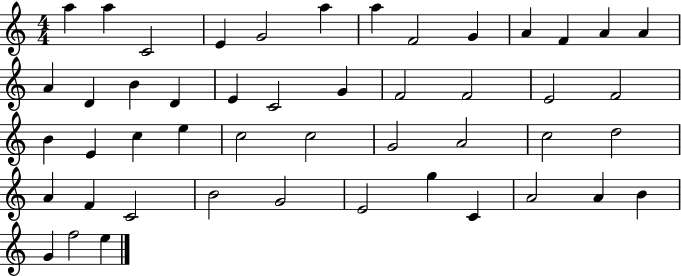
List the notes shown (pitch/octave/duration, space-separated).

A5/q A5/q C4/h E4/q G4/h A5/q A5/q F4/h G4/q A4/q F4/q A4/q A4/q A4/q D4/q B4/q D4/q E4/q C4/h G4/q F4/h F4/h E4/h F4/h B4/q E4/q C5/q E5/q C5/h C5/h G4/h A4/h C5/h D5/h A4/q F4/q C4/h B4/h G4/h E4/h G5/q C4/q A4/h A4/q B4/q G4/q F5/h E5/q